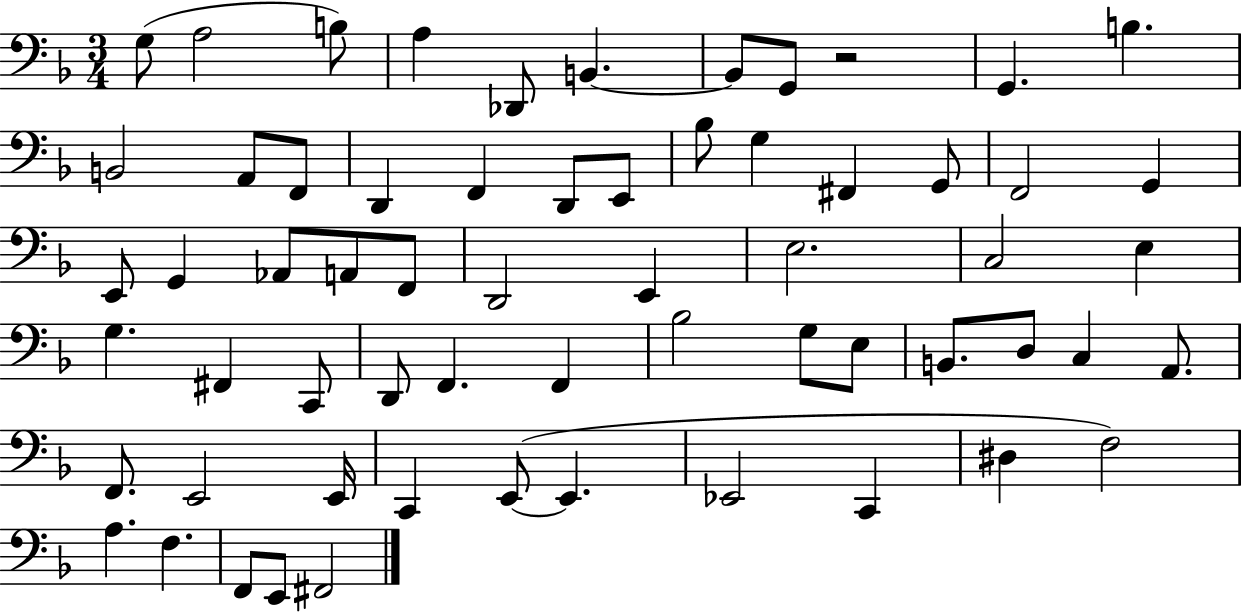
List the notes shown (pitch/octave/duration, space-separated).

G3/e A3/h B3/e A3/q Db2/e B2/q. B2/e G2/e R/h G2/q. B3/q. B2/h A2/e F2/e D2/q F2/q D2/e E2/e Bb3/e G3/q F#2/q G2/e F2/h G2/q E2/e G2/q Ab2/e A2/e F2/e D2/h E2/q E3/h. C3/h E3/q G3/q. F#2/q C2/e D2/e F2/q. F2/q Bb3/h G3/e E3/e B2/e. D3/e C3/q A2/e. F2/e. E2/h E2/s C2/q E2/e E2/q. Eb2/h C2/q D#3/q F3/h A3/q. F3/q. F2/e E2/e F#2/h